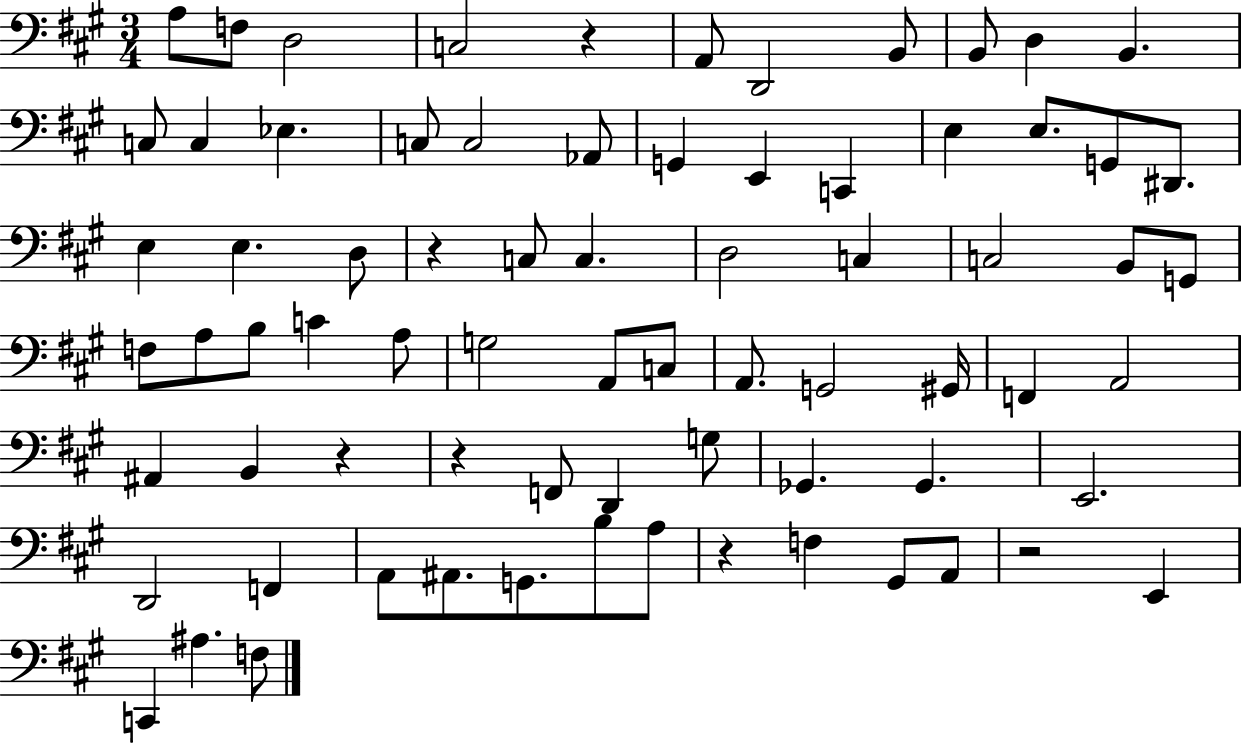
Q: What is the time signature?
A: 3/4